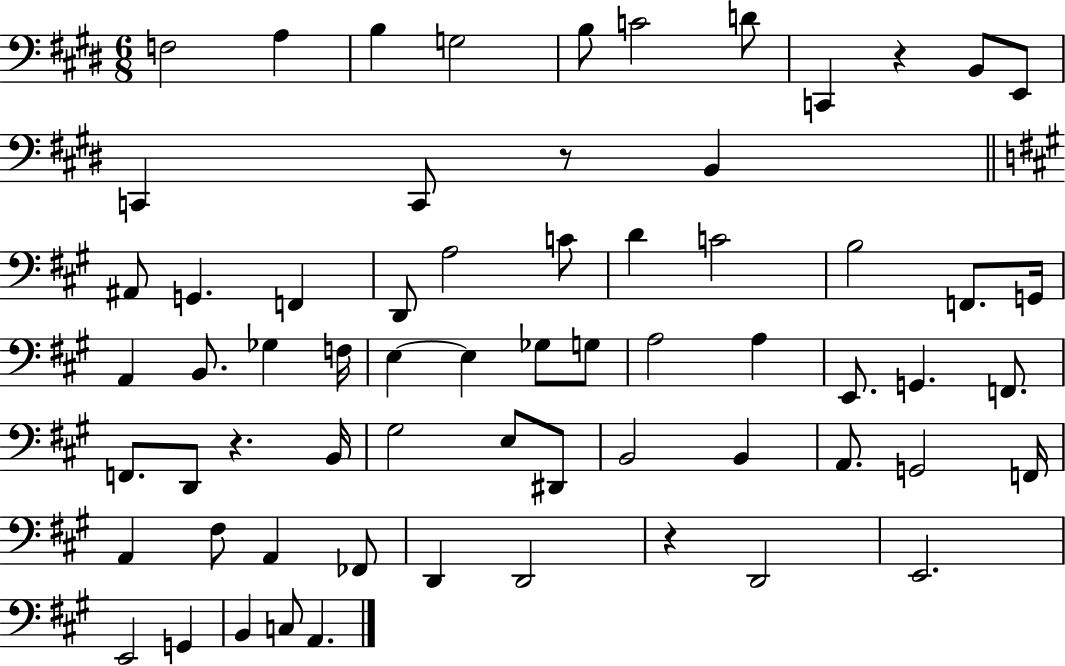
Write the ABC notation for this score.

X:1
T:
M:6/8
L:1/8
K:E clef=bass
=F,4 A,2 | B,2 =G,4 | B, =C4 =D | =C,,2 z2 B,, E,, |
=C,,2 =C,, z B,,2 ||
K:A clef=bass
^A,, =G,,3 =F,,2 | D,, A,4 =C | D2 =C4 | B,4 =F,,3/2 =G,,/2 |
A,,2 B,,3/2 _G,2 =F,/2 | E,2- E,2 _G, =G, | A,4 A,2 | E,,3/2 =G,,3 =F,,3/2 |
=F,,3/2 D,, z3 B,,/2 | G,4 E, ^D,, | B,,4 B,,2 | A,,3/2 =G,,4 =F,,/2 |
A,,2 F, A,,2 _F,, | D,,2 D,,4 | z2 D,,4 | E,,6 |
E,,4 =G,,2 | B,,2 =C, A,,3 |]